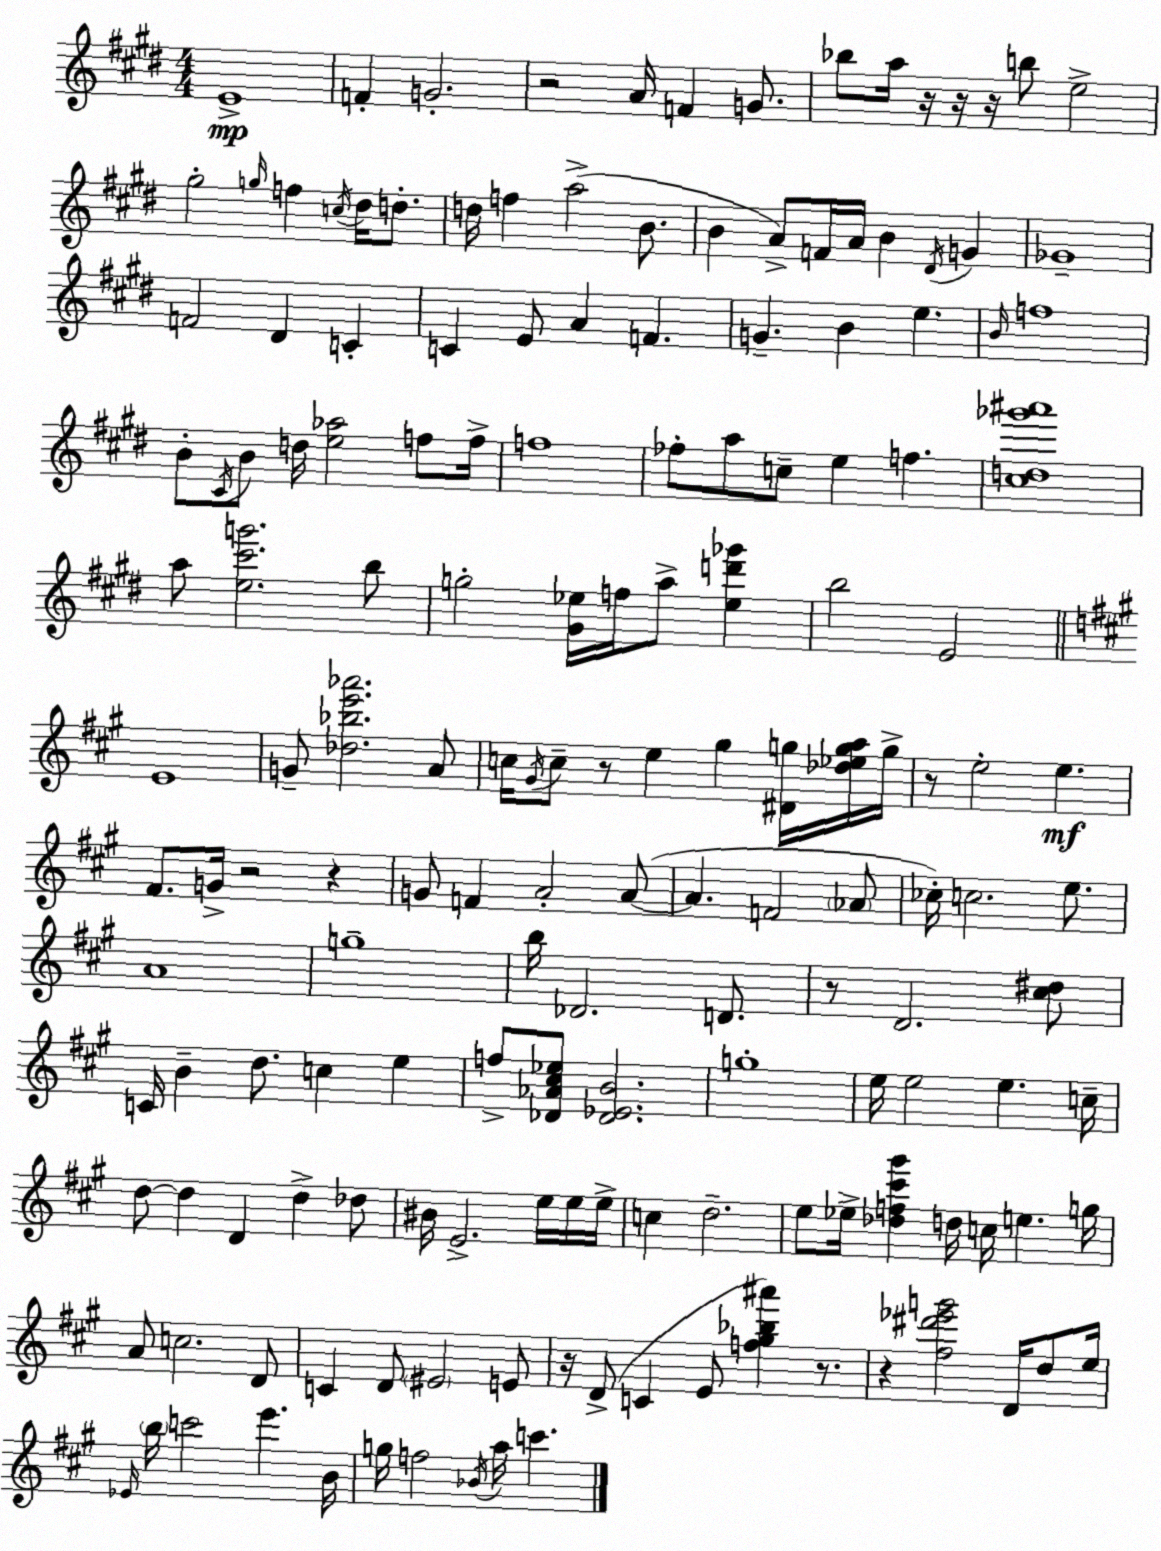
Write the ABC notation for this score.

X:1
T:
M:4/4
L:1/8
K:E
!mp!!accent!E8 | .=F2 .=G6 | z4 A/2 =F2 =G3/2 | _b a/2 z/2 z/2 z/2 =b !accent!e4 |
.g4 {=g/2} =f2 {/=c/2} d/2 .=d3/2 | =d/2 =f2 (!accent!a4 B3/2 | B2 !accent!A) =F/2 A/2 B2 {/D/2} =G2 | !tenuto!_G8 |
=F4 D2 .=C2 | =C2 E A2 =F3 | !tenuto!=G3 B2 e3 | {B/2} =f8 |
.B {/C/2} B =d/2 [e_a]4 =f !accent!=f/2 | =f8 | ._f a !tenuto!=c e2 =f3 | [c=d_g'^a']8 |
a [ec'=g']6 b | .=g4 [^G_e]/2 =f/2 !accent!a [_e=d'_g']2 | b4 E4 ||
K:A
E8 | !tenuto!=G [_d_be'_a']6 =A | =c/2 {/G/2} !tenuto!=c z e2 g2 [^D=g]/2 [_d_e=ga]/2 !accent!=g/2 | z .e4 !mf!e3 |
F3/2 !accent!=G/2 z4 z2 | =G =F2 .A4 (A- | A3 =F4 _A | ._c/2) =c6 e3/2 |
A8 | !tenuto!=g8 | b/2 _D6 =D3/2 | z D6 [c^d] |
=C/2 !tenuto!B2 d3/2 =c2 e2 | !accent!=f [_D_Ac_e] [_D_EB]6 | .=g8 | e/2 e4 e3 !tenuto!=c/2 |
d- d2 D2 !accent!d2 _d | ^B/2 !accent!E6 e/2 e/2 !accent!e/2 | =c2 !tenuto!d6 | e !accent!_e/2 [_d=fc'g']2 =d/2 =c/2 =e3 =g/2 |
A =c6 D | =C2 D ^E4 =E | z/2 (!accent!D =C2 E [=fg_b^a']2) z3/2 | z2 [f^d'_e'=g']4 =D/2 =d =e/2 |
{_E/2} b/2 =c'4 =e'3 B/2 | =g/2 =f4 {/_B/2} a/2 =c'3 |]